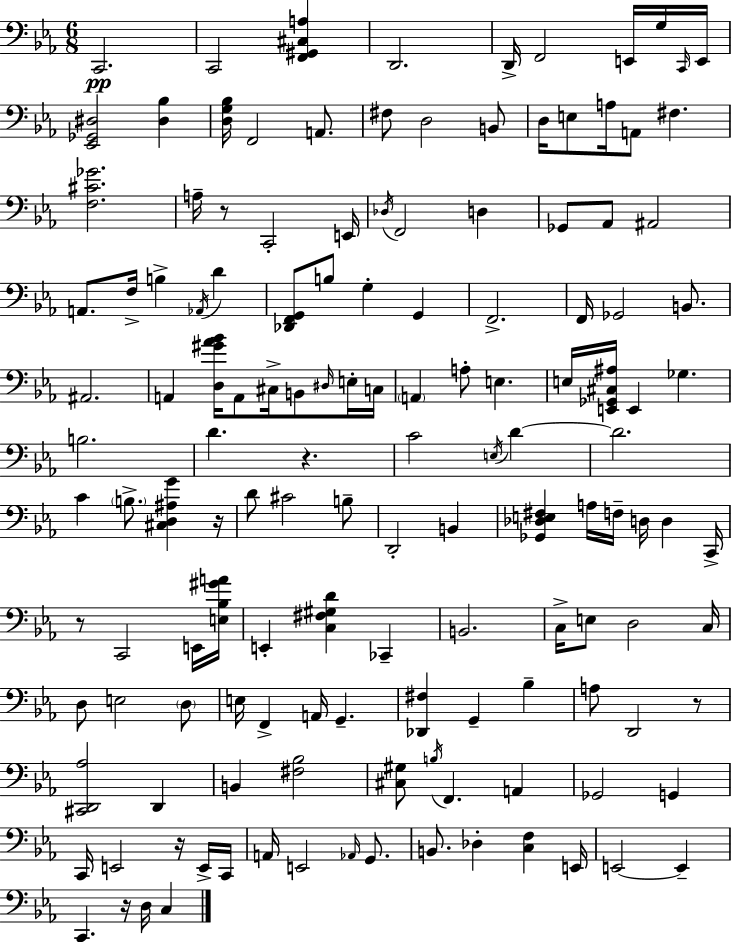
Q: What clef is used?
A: bass